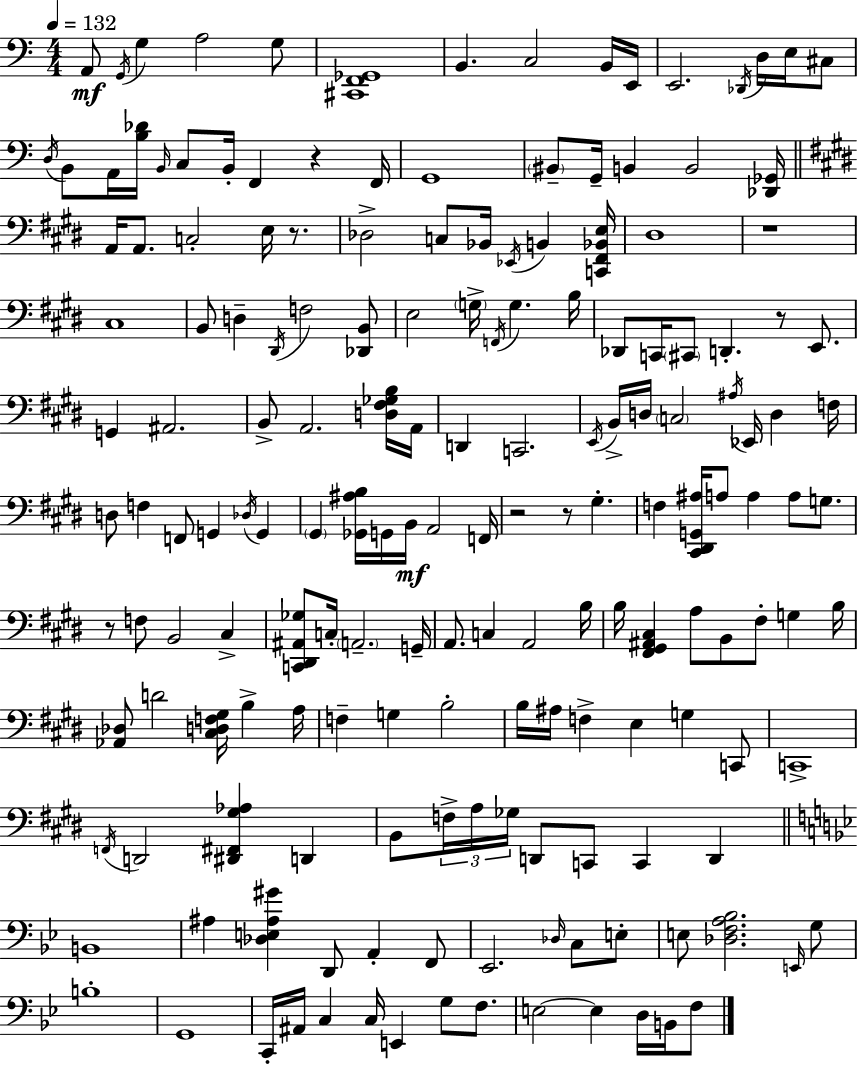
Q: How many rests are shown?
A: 7